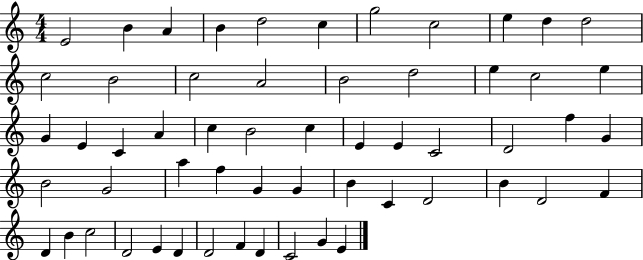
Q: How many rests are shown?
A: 0